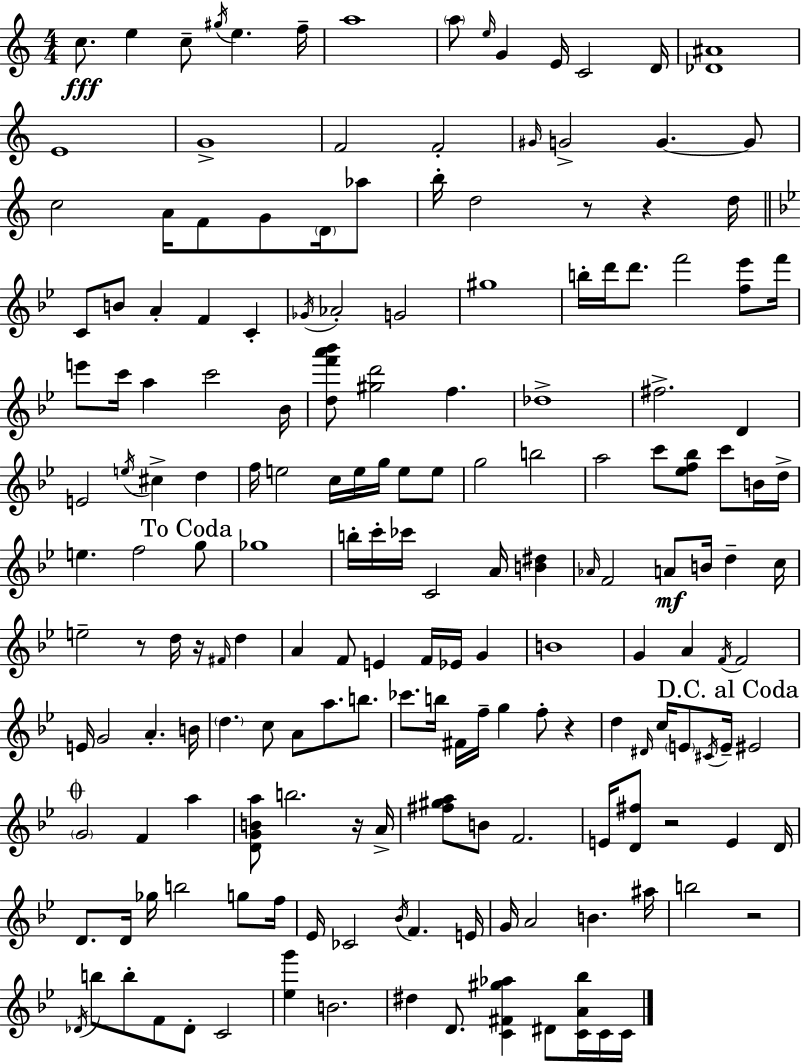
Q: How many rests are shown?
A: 8